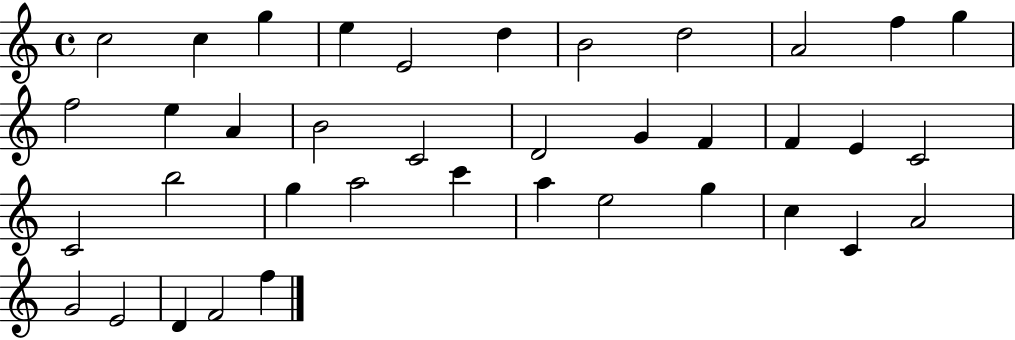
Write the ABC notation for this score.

X:1
T:
M:C
L:1/8
K:C
c4 c2 g2 | e2 E4 d2 | B4 d4 | A4 f2 g2 |
f4 e2 A2 | B4 C4 | D4 G2 F2 | F2 E2 C4 |
C4 b4 | g2 a4 c'2 | a2 e4 g2 | c2 C2 A4 |
G4 E4 | D2 F4 f2 |]